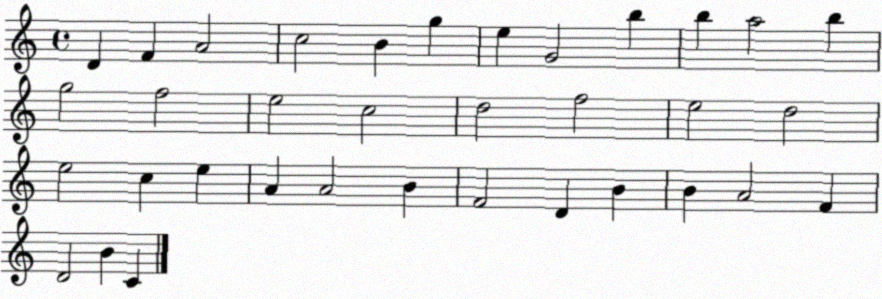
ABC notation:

X:1
T:
M:C
L:1/8
K:C
D2 F2 A4 | c4 B2 g2 | e2 G4 b2 | b2 a4 b2 |
g4 f4 | e4 c4 | d4 f4 | e4 d4 |
e4 c2 e2 | A2 A4 B2 | F4 D2 B2 | B2 A4 F2 |
D4 B2 C2 |]